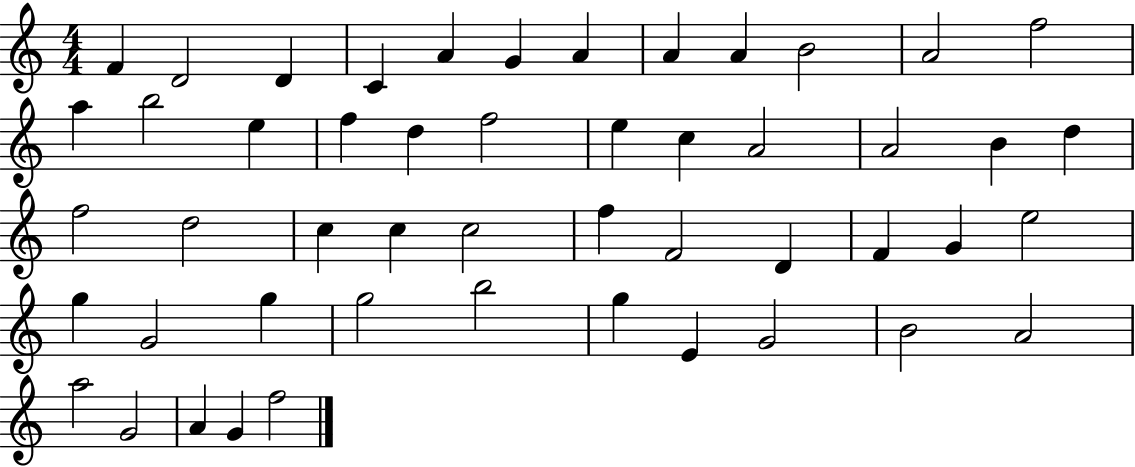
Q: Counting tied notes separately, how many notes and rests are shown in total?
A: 50